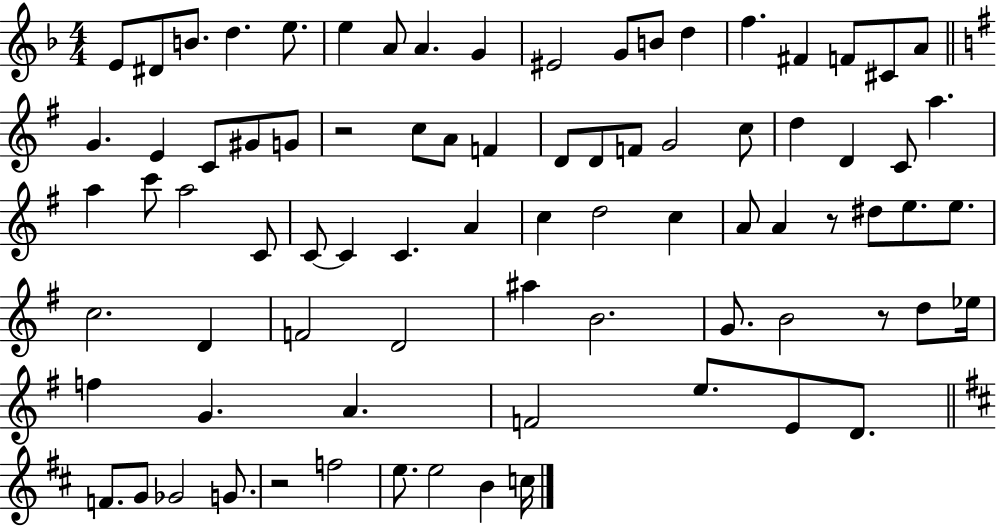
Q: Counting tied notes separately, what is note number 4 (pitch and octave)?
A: D5